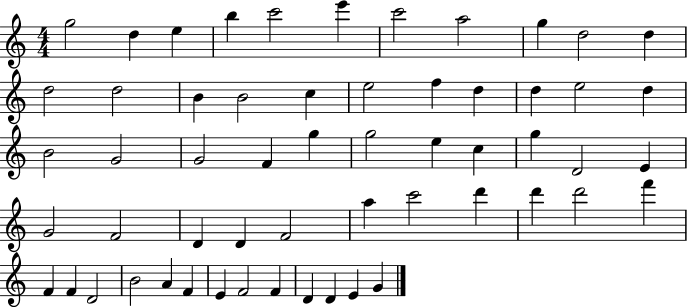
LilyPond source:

{
  \clef treble
  \numericTimeSignature
  \time 4/4
  \key c \major
  g''2 d''4 e''4 | b''4 c'''2 e'''4 | c'''2 a''2 | g''4 d''2 d''4 | \break d''2 d''2 | b'4 b'2 c''4 | e''2 f''4 d''4 | d''4 e''2 d''4 | \break b'2 g'2 | g'2 f'4 g''4 | g''2 e''4 c''4 | g''4 d'2 e'4 | \break g'2 f'2 | d'4 d'4 f'2 | a''4 c'''2 d'''4 | d'''4 d'''2 f'''4 | \break f'4 f'4 d'2 | b'2 a'4 f'4 | e'4 f'2 f'4 | d'4 d'4 e'4 g'4 | \break \bar "|."
}